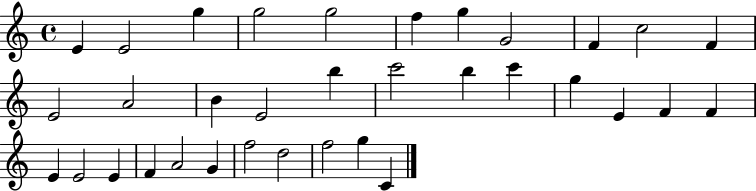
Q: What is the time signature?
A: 4/4